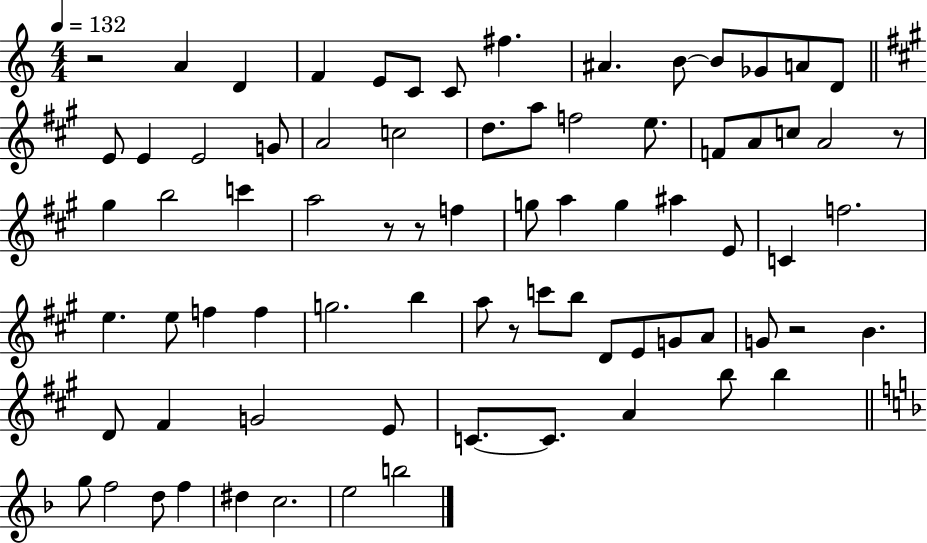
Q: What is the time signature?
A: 4/4